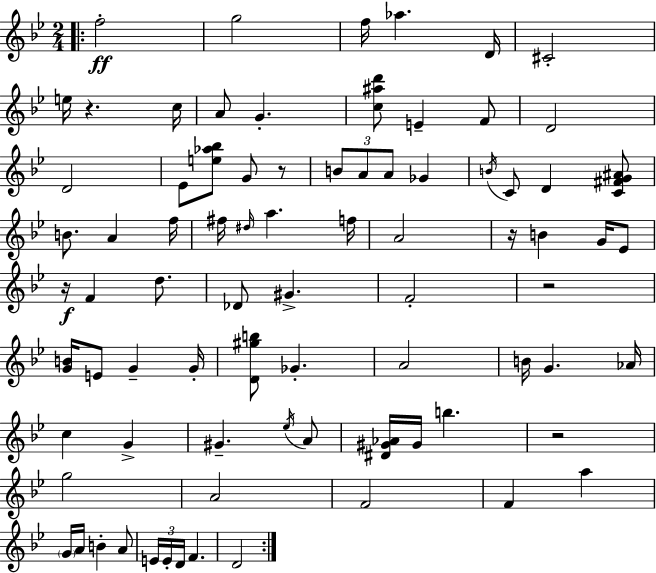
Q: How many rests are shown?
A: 6